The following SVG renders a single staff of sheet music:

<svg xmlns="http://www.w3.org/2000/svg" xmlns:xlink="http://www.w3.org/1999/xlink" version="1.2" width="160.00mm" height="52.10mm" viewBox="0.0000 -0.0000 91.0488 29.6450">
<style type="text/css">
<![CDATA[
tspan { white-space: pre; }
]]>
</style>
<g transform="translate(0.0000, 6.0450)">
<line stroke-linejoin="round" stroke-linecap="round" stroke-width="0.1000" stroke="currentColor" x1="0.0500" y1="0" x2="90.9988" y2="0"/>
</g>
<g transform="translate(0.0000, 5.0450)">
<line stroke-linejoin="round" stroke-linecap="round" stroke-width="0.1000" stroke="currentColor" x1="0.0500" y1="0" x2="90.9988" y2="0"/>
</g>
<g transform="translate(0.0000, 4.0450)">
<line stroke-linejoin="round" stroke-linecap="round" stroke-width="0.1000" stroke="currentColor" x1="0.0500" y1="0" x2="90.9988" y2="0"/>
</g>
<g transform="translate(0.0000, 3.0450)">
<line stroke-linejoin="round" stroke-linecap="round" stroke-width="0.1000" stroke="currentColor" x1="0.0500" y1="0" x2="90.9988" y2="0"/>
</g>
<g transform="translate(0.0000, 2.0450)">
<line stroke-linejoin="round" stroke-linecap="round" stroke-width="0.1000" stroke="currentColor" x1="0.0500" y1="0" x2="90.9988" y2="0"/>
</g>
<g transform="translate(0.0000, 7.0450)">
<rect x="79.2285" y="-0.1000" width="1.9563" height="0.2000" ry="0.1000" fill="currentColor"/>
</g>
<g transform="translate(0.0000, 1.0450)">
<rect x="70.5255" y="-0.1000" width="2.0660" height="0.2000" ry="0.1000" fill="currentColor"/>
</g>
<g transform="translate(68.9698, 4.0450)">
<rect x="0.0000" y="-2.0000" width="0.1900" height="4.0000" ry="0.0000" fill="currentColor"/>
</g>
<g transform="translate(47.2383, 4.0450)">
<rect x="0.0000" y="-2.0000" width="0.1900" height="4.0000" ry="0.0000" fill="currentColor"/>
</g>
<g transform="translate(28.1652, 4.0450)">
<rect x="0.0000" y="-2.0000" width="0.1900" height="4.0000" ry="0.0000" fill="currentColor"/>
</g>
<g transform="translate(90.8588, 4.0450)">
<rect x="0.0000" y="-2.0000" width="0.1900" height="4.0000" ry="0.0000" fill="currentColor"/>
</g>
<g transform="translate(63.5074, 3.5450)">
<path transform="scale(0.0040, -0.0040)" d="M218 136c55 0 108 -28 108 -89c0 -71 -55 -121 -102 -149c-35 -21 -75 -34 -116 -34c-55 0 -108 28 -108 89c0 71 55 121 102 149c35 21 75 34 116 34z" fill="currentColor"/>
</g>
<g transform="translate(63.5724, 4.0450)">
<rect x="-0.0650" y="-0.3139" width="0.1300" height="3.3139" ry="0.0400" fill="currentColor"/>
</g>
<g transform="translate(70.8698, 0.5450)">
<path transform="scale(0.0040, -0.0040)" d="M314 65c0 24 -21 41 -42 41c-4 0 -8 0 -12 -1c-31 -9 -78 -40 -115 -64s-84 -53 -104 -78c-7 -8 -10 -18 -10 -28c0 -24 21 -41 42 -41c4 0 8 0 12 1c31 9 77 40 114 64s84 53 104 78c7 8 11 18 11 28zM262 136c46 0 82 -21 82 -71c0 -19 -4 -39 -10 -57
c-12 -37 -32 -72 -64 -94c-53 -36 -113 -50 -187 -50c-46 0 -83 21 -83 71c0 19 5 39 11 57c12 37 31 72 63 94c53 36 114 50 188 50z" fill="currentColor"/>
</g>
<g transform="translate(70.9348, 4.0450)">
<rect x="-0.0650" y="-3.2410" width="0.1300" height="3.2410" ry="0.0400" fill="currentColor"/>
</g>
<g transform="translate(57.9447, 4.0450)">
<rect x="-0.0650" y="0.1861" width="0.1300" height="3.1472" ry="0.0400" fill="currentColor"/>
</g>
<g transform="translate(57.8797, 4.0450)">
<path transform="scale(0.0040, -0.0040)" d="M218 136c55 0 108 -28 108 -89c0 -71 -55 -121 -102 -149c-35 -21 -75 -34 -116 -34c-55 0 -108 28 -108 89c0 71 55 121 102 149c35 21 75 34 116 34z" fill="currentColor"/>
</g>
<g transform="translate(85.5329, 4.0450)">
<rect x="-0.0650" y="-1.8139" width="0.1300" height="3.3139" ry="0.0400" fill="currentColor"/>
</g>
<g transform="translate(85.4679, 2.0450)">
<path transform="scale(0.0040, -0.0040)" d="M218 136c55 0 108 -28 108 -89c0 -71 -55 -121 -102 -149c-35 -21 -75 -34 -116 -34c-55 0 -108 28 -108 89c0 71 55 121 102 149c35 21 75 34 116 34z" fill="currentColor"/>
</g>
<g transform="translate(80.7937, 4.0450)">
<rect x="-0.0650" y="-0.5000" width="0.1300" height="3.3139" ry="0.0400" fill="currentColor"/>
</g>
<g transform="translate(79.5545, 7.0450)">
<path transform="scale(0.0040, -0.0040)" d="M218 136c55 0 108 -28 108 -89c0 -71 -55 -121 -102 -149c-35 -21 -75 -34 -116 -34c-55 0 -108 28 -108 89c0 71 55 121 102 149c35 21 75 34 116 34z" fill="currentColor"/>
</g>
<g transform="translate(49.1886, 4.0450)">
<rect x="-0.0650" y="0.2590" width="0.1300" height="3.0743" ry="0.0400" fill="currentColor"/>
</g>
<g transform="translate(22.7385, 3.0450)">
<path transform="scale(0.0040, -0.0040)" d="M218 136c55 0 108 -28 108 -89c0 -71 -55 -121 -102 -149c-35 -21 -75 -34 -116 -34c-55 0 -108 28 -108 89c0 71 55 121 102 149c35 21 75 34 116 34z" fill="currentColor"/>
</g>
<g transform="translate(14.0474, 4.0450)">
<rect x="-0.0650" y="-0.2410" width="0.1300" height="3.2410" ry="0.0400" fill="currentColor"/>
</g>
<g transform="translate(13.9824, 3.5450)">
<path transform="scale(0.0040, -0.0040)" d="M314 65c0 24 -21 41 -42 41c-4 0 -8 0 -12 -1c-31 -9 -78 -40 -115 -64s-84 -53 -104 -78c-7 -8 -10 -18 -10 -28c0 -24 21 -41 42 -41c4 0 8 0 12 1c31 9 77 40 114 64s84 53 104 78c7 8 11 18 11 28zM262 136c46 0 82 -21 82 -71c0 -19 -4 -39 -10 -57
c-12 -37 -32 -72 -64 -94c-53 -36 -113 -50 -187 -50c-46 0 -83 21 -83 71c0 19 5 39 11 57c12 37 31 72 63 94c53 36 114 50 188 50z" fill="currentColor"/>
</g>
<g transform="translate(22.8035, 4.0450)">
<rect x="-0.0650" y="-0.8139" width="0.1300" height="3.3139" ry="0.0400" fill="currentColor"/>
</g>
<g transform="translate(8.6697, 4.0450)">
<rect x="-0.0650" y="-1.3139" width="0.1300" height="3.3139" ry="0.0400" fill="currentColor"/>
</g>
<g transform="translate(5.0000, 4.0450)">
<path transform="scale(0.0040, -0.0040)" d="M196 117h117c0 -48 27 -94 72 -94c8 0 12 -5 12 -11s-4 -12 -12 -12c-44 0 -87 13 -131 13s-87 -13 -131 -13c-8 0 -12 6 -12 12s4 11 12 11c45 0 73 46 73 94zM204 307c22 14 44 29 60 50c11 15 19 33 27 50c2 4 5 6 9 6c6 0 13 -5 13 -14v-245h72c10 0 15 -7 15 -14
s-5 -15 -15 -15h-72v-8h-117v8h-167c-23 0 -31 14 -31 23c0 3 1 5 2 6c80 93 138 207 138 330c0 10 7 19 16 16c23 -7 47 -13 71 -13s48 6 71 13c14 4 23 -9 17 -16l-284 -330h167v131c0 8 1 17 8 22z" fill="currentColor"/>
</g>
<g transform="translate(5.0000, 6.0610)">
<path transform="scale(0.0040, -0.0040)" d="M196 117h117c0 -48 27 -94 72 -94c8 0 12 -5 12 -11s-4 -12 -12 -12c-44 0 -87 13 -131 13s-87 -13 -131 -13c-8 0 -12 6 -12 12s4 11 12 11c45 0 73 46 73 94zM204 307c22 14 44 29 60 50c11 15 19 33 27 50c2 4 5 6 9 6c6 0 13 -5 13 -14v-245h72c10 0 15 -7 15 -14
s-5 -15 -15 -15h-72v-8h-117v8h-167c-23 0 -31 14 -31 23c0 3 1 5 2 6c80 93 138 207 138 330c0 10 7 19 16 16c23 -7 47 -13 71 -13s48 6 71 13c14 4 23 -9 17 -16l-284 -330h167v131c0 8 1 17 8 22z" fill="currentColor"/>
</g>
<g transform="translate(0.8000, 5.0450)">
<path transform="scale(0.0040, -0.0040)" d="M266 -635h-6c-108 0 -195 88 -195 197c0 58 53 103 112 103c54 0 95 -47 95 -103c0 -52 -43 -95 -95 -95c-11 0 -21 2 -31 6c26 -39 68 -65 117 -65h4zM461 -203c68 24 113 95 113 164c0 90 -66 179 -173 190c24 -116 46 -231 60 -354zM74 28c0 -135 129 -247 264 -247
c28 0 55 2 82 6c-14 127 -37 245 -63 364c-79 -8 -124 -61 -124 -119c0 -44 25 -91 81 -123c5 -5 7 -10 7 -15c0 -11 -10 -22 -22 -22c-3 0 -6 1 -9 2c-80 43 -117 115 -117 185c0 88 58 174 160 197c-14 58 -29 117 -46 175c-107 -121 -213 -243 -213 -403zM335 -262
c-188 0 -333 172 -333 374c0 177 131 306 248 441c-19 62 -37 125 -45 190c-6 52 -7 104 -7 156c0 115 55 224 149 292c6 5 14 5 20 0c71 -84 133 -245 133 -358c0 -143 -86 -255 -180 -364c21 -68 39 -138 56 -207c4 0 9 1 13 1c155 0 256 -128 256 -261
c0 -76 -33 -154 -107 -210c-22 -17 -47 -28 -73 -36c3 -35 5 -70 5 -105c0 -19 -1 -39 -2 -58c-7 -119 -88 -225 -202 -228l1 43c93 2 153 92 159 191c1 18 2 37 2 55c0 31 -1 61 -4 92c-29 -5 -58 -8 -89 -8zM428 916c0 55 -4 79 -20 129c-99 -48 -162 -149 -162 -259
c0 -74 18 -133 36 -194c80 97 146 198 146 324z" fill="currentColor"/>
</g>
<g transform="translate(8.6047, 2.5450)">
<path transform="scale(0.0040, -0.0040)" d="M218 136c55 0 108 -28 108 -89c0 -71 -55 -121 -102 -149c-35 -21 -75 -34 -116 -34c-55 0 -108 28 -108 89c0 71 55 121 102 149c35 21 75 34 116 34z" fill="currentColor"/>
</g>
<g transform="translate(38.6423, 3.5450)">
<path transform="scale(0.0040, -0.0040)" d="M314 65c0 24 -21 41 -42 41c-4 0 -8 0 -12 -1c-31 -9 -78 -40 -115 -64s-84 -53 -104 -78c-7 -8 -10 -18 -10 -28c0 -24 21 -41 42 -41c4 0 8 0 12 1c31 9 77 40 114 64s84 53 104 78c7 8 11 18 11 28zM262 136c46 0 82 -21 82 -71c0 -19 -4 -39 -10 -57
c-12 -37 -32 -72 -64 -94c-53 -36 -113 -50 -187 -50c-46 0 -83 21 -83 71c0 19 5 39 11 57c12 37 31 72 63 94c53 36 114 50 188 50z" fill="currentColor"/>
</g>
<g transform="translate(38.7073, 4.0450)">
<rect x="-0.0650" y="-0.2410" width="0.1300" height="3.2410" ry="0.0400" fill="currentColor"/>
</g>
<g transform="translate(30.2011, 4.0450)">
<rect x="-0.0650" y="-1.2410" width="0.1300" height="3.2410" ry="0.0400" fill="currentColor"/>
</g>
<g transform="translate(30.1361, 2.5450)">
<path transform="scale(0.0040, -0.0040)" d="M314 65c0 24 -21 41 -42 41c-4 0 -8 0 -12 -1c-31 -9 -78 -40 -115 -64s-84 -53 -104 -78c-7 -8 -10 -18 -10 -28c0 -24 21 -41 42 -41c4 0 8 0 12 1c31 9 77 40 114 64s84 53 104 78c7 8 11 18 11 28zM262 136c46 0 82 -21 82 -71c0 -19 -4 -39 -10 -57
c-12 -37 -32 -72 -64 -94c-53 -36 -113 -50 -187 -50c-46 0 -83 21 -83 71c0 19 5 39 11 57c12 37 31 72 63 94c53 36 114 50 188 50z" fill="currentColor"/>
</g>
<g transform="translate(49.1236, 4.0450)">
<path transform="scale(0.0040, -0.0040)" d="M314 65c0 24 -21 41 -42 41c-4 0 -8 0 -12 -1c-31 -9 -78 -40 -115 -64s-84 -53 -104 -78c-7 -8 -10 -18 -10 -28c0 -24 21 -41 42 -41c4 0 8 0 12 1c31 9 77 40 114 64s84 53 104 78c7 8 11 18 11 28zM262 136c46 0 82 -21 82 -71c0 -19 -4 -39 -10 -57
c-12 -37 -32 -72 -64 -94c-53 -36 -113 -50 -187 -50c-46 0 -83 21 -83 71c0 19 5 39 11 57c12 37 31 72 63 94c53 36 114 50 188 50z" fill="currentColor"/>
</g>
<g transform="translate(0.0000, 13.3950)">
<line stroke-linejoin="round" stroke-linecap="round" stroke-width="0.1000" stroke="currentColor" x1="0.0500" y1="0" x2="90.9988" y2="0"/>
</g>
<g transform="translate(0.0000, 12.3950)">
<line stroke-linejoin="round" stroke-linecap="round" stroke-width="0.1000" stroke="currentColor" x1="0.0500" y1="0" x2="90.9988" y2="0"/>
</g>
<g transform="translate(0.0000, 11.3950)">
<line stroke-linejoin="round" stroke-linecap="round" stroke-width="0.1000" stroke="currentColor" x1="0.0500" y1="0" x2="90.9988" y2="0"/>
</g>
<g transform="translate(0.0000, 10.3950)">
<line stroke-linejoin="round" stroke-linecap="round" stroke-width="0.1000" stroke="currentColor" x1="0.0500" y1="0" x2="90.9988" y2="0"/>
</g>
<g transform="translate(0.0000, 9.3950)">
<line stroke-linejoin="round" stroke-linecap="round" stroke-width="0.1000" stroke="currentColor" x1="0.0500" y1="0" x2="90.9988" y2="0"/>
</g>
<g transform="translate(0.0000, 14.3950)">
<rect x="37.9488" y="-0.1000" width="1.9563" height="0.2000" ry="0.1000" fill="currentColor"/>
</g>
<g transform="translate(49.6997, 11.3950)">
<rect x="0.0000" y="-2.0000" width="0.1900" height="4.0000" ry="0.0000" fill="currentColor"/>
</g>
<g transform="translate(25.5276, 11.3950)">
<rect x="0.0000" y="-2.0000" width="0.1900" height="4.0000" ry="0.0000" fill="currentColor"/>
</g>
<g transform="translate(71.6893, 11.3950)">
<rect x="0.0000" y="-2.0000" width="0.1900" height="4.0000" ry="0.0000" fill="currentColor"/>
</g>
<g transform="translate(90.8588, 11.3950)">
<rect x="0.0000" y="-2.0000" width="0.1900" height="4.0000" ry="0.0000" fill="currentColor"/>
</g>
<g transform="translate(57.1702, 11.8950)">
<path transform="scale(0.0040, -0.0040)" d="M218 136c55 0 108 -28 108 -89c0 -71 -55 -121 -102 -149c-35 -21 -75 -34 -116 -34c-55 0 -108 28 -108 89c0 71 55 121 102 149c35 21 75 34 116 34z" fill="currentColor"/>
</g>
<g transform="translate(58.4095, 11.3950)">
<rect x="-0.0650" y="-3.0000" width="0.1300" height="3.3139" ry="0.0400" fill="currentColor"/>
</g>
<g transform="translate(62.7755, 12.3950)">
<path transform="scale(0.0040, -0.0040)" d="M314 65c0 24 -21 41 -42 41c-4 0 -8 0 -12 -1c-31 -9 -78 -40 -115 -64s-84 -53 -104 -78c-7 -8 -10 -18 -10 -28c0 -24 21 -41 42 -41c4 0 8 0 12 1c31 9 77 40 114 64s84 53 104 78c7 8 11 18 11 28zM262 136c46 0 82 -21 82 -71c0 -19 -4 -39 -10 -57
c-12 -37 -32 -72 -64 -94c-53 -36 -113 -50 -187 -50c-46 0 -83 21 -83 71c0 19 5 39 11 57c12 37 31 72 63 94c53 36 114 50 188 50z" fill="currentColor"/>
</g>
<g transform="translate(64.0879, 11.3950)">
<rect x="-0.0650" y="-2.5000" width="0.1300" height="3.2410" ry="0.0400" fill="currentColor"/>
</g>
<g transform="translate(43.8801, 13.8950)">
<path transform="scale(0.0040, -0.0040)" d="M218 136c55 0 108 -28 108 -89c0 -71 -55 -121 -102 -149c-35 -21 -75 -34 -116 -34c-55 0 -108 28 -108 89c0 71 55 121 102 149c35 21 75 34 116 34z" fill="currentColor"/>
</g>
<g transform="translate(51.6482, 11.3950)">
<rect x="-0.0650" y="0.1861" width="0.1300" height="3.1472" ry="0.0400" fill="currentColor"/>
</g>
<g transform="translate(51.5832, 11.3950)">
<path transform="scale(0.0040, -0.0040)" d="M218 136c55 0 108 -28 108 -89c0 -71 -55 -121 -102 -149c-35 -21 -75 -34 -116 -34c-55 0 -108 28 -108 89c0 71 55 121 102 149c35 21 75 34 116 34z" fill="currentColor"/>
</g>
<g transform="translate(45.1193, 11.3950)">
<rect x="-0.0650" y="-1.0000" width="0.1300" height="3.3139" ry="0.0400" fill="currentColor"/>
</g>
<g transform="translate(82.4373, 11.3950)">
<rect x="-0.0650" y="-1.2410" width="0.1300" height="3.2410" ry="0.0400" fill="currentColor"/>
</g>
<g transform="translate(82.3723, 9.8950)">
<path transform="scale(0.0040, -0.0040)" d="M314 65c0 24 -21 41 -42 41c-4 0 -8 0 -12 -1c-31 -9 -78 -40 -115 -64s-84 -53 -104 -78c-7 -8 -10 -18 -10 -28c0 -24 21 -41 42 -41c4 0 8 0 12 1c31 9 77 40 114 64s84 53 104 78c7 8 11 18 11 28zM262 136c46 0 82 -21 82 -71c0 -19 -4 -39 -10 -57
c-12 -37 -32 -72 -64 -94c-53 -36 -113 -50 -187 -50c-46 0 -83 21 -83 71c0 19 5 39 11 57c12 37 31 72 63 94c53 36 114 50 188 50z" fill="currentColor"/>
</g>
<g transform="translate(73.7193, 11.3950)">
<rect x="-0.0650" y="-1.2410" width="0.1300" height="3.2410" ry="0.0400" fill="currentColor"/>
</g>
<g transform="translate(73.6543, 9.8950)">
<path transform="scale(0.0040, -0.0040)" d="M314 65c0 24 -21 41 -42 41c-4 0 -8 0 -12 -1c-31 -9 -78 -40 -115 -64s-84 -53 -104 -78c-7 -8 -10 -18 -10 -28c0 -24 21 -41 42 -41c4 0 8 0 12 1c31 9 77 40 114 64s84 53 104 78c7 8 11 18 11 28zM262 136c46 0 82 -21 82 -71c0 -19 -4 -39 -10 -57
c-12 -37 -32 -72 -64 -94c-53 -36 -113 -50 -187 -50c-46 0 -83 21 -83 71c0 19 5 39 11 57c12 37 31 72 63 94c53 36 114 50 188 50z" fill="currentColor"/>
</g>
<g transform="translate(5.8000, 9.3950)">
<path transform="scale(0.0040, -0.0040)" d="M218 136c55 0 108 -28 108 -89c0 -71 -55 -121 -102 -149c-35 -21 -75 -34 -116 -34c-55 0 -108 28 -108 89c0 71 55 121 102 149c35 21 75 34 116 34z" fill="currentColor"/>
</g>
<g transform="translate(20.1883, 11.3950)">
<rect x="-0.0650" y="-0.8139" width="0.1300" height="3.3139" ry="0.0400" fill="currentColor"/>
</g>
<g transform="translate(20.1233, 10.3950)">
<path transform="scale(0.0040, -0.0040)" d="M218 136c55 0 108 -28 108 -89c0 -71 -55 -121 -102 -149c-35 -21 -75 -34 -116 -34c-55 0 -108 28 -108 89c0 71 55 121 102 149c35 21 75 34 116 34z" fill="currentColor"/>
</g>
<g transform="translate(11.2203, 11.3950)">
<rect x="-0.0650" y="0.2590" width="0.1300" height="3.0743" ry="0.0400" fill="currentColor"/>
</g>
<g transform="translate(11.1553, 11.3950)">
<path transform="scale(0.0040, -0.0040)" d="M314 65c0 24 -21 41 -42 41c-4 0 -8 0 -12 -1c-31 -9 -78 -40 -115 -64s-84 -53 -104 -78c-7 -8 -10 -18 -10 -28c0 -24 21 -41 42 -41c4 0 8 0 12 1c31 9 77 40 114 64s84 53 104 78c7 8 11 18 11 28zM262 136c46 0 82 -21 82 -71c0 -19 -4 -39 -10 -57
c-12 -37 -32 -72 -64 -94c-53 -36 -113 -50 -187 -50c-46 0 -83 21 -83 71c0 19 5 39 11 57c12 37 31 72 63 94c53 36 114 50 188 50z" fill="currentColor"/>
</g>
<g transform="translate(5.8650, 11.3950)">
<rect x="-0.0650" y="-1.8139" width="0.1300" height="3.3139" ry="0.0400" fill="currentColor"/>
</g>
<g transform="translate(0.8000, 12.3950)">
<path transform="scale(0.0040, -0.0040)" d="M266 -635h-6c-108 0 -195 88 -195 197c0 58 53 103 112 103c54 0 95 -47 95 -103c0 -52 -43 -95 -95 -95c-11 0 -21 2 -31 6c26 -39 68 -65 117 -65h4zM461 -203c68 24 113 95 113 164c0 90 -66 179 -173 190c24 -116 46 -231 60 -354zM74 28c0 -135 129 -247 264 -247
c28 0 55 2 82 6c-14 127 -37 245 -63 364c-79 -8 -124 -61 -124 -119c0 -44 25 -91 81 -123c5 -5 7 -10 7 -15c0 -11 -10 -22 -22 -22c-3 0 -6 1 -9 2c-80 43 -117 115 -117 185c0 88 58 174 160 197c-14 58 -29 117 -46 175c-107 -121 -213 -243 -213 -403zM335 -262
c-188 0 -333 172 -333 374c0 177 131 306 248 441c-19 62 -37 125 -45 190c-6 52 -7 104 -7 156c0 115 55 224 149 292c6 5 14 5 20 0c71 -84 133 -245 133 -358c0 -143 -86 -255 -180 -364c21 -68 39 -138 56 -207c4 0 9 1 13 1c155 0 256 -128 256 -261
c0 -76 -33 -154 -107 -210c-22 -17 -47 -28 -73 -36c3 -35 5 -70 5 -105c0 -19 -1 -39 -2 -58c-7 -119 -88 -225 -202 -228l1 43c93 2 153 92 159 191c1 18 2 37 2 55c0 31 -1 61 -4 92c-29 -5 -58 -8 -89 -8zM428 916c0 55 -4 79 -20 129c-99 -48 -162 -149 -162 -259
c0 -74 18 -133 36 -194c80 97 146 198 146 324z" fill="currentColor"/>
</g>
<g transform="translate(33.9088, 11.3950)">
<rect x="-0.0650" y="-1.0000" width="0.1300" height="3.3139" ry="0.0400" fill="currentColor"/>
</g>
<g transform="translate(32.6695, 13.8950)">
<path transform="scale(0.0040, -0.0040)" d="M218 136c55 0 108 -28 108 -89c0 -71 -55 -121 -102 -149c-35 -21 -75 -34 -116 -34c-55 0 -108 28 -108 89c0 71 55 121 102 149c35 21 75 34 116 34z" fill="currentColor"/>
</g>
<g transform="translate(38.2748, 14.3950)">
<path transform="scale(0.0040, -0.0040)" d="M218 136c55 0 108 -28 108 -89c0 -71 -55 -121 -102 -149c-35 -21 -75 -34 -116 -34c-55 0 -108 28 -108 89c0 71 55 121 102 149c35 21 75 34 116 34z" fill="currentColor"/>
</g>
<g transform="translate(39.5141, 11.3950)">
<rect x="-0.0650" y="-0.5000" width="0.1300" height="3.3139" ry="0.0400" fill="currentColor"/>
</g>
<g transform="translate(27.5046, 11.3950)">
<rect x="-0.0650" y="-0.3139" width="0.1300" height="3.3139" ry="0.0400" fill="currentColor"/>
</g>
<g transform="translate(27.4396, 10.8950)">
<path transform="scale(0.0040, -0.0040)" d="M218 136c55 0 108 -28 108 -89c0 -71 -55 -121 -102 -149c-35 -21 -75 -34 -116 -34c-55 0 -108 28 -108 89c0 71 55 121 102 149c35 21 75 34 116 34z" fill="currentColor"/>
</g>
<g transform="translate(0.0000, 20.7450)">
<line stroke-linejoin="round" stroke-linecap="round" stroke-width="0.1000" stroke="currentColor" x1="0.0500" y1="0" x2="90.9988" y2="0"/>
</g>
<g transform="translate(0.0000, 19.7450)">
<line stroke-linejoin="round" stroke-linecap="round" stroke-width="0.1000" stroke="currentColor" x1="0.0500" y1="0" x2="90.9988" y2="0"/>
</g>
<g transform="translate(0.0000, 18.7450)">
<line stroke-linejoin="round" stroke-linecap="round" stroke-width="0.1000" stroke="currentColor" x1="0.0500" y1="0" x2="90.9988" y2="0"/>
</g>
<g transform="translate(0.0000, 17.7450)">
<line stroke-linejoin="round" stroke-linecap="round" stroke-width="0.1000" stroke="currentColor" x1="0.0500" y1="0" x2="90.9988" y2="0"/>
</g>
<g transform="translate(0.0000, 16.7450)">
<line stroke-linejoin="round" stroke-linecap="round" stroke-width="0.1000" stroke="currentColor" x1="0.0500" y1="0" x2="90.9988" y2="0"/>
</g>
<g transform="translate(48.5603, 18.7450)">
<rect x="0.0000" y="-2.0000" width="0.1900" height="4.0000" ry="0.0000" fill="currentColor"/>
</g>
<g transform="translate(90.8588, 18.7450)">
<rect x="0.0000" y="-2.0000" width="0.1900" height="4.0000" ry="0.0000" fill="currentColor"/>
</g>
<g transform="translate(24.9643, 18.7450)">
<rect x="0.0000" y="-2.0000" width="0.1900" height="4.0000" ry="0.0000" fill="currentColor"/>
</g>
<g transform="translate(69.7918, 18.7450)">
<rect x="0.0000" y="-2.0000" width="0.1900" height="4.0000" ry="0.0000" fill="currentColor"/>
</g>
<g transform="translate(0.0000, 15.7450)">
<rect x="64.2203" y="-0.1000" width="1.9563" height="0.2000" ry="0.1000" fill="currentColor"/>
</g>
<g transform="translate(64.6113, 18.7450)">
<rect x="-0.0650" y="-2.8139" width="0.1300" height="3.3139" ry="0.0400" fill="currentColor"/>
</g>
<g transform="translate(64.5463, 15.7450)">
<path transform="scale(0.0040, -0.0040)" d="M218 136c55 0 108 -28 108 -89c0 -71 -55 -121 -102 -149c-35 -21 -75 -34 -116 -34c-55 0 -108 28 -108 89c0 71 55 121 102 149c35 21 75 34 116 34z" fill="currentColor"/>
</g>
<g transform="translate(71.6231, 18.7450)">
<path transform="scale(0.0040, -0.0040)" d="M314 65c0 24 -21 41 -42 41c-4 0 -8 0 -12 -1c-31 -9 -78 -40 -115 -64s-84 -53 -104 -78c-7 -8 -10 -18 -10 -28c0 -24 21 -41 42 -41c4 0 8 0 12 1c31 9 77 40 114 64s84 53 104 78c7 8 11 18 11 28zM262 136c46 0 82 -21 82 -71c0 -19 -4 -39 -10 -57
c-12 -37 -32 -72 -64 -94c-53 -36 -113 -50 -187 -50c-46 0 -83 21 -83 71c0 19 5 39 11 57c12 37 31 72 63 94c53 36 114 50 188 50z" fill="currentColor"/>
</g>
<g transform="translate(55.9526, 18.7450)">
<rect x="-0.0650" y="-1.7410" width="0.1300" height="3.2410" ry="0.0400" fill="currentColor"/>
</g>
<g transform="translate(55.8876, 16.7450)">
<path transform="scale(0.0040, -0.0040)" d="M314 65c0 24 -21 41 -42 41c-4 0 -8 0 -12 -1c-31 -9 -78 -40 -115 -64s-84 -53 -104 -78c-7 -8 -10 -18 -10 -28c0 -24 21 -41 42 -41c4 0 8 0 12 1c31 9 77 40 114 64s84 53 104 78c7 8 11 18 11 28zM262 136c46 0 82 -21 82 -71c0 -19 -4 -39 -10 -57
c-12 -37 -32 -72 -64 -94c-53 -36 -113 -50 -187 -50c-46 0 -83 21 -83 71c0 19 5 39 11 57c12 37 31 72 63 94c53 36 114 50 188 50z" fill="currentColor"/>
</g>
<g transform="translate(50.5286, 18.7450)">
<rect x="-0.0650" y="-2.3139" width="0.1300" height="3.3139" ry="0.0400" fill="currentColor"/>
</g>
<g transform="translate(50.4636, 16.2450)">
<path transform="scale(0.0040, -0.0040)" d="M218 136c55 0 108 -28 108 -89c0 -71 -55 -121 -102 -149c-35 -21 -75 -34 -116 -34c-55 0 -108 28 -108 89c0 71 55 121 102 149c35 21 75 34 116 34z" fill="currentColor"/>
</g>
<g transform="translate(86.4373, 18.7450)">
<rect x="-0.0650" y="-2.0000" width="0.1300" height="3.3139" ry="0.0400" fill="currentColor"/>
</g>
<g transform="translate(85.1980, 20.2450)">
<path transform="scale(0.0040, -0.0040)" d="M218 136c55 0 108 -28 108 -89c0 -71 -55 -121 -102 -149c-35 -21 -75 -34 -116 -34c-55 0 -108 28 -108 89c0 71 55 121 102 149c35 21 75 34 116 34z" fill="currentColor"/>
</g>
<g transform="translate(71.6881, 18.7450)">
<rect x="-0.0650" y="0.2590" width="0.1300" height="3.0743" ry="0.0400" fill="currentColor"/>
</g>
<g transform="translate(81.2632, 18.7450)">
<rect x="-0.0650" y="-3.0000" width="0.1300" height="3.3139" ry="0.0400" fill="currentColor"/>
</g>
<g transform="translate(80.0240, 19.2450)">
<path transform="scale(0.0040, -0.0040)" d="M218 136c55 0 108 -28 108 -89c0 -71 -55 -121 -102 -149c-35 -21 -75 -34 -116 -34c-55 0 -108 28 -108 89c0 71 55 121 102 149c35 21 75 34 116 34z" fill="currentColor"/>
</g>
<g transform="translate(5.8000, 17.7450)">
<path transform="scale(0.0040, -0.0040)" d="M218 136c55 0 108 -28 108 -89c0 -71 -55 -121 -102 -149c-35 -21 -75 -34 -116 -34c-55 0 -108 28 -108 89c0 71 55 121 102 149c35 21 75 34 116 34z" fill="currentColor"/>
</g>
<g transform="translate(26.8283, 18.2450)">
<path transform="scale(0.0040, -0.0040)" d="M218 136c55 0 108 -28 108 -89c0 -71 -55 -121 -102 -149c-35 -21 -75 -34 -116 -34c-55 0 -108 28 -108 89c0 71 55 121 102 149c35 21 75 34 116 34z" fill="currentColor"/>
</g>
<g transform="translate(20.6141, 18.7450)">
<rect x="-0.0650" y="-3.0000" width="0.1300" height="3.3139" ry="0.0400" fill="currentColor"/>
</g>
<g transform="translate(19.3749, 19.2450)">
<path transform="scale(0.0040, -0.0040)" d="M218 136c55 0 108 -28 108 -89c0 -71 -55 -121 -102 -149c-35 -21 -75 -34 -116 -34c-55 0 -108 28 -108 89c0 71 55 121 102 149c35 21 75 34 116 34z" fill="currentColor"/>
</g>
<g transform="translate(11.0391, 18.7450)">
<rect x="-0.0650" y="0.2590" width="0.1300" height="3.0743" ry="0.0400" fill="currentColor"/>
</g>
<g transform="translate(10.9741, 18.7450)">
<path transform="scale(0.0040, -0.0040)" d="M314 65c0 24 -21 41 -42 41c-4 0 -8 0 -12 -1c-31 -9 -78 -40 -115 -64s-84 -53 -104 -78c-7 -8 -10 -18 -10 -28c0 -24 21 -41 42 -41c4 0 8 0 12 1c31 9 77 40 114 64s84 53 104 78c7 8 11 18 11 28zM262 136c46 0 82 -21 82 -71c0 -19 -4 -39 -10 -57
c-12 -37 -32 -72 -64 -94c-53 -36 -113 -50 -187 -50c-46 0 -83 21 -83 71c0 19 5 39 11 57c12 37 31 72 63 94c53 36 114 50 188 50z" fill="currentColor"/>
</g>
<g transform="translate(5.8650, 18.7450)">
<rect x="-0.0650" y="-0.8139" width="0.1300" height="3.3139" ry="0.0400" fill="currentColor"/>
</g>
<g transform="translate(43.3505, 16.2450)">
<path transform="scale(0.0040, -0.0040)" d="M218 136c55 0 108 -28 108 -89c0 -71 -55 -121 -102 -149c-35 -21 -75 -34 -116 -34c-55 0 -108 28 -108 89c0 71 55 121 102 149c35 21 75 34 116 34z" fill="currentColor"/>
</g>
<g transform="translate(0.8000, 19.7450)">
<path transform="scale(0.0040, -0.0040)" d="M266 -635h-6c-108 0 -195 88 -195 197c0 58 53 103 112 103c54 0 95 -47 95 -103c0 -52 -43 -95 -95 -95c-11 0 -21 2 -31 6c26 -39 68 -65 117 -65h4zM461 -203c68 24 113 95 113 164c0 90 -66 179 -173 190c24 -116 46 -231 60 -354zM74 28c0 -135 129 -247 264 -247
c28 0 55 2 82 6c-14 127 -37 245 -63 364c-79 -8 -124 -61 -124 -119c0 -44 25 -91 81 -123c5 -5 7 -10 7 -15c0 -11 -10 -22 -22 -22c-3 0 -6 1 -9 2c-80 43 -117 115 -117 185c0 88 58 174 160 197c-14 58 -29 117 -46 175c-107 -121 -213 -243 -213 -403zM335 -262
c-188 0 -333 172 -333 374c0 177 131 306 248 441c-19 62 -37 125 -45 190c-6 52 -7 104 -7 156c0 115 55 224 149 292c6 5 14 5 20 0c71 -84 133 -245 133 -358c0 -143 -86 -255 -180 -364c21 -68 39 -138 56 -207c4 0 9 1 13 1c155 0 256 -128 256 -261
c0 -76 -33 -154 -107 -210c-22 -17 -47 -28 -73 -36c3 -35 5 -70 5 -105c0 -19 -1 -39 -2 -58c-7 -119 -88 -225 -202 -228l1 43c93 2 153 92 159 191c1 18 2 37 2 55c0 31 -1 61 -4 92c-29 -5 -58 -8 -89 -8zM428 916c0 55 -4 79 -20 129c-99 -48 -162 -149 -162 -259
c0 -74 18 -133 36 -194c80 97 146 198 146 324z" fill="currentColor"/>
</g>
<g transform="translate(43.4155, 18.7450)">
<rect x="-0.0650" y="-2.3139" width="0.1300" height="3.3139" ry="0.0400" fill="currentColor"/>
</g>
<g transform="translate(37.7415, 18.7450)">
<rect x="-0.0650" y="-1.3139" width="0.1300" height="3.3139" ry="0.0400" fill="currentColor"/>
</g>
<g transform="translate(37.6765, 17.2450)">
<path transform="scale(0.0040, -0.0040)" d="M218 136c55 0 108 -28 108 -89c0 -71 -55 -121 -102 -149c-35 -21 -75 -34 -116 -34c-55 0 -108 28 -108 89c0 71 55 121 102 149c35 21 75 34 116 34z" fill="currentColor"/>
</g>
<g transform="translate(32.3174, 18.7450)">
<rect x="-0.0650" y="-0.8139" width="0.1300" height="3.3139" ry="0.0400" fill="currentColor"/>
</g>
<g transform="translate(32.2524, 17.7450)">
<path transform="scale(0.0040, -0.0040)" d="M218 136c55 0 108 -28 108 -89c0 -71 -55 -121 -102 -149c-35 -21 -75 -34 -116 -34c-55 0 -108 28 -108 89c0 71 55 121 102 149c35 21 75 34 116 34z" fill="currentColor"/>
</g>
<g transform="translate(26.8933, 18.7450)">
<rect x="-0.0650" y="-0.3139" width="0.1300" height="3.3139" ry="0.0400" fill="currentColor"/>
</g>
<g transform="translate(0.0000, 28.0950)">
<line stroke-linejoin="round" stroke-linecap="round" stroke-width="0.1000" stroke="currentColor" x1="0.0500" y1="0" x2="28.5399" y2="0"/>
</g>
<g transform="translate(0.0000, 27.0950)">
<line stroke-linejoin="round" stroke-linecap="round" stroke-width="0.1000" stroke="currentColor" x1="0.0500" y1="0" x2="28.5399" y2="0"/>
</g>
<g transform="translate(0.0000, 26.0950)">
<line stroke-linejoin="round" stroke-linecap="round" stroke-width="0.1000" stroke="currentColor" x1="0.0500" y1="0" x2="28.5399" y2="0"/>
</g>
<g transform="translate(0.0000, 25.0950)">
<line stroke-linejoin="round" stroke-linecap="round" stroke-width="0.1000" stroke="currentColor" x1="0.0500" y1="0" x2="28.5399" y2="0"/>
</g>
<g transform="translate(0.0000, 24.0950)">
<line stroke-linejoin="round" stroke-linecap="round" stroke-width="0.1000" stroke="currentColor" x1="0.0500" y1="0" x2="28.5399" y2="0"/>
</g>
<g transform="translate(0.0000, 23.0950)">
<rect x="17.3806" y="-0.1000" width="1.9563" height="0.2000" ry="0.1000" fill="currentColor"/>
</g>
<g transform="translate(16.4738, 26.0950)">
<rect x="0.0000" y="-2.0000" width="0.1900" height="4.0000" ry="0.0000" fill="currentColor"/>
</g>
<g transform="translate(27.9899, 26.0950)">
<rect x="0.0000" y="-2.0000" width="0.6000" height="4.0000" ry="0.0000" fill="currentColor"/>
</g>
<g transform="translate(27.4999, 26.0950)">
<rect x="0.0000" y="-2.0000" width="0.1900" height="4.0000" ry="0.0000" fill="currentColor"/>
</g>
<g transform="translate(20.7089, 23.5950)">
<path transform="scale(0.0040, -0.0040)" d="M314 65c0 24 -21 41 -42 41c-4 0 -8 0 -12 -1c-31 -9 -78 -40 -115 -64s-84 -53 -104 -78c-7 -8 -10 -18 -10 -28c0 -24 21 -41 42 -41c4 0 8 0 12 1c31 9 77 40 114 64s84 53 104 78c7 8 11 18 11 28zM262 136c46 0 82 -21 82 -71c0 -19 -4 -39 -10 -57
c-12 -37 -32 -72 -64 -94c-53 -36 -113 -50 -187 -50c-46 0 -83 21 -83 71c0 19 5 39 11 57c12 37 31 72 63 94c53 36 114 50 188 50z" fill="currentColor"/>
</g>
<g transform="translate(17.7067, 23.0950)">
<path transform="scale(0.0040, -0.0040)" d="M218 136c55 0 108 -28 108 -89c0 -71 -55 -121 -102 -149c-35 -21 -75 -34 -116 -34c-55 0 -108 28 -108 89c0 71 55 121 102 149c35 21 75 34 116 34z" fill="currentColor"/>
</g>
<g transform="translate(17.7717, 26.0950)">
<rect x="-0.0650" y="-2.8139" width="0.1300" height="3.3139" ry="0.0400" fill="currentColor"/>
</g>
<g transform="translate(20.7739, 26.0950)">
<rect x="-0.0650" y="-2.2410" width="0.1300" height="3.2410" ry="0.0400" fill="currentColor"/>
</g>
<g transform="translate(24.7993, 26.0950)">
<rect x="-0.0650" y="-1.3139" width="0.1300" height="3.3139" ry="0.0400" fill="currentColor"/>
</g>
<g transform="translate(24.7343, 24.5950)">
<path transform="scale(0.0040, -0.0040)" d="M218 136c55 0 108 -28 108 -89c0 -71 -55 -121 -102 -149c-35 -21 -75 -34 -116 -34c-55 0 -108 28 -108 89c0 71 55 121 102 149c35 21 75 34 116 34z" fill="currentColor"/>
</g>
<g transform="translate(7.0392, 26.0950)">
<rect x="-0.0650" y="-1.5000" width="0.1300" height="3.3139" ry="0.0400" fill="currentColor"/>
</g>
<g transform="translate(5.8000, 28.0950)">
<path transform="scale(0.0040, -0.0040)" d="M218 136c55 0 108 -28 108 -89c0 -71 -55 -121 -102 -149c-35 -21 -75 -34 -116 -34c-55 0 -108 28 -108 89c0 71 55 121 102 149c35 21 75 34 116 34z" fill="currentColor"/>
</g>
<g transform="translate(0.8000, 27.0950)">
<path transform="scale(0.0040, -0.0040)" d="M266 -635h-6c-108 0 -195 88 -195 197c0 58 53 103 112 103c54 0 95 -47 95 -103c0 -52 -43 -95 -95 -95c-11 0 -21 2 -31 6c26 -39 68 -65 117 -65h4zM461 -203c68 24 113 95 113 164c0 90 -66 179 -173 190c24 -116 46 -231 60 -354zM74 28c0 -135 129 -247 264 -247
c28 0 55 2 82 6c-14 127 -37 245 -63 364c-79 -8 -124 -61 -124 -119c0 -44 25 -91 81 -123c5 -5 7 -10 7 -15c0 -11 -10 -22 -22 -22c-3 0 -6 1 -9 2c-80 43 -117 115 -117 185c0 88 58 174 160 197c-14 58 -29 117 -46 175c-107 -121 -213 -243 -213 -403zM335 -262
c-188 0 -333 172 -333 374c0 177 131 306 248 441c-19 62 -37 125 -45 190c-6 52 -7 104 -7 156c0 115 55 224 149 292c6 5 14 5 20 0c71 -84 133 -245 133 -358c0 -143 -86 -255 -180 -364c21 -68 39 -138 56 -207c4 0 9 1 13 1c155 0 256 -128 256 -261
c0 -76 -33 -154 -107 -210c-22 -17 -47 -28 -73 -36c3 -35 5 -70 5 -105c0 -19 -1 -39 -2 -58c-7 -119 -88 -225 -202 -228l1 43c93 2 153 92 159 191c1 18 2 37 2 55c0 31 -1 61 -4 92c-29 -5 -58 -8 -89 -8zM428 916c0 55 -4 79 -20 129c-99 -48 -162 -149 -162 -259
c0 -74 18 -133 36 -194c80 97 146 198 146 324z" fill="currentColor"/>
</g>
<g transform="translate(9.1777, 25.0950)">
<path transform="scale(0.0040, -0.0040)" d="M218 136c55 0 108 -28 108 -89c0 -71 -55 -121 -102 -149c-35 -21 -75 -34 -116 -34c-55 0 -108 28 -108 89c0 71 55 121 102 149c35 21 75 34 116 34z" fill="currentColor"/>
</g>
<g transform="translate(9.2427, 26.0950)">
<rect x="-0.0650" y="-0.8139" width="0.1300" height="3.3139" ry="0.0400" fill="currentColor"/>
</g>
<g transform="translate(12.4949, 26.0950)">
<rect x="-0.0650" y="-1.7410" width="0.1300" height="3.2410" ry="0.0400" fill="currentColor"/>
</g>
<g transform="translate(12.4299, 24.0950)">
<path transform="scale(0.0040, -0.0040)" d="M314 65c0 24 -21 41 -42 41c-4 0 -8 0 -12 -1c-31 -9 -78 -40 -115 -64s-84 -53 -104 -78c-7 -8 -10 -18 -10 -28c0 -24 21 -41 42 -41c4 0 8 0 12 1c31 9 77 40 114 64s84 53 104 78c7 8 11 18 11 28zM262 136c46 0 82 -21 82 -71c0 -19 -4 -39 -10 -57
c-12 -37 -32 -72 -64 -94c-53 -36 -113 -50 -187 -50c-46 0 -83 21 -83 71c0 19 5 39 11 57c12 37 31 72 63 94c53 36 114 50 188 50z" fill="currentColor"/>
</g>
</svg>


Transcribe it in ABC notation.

X:1
T:
M:4/4
L:1/8
K:C
e2 c4 d2 | e4 c4 | B4 B2 c2 | b4 C2 f2 |
f2 B4 d2 | c2 D2 C2 D2 | B2 A2 G4 | e4 e4 |
d2 B4 A2 | c2 d2 e2 g2 | g2 f4 a2 | B4 A2 F2 |
E2 d2 f4 | a2 g4 e2 |]